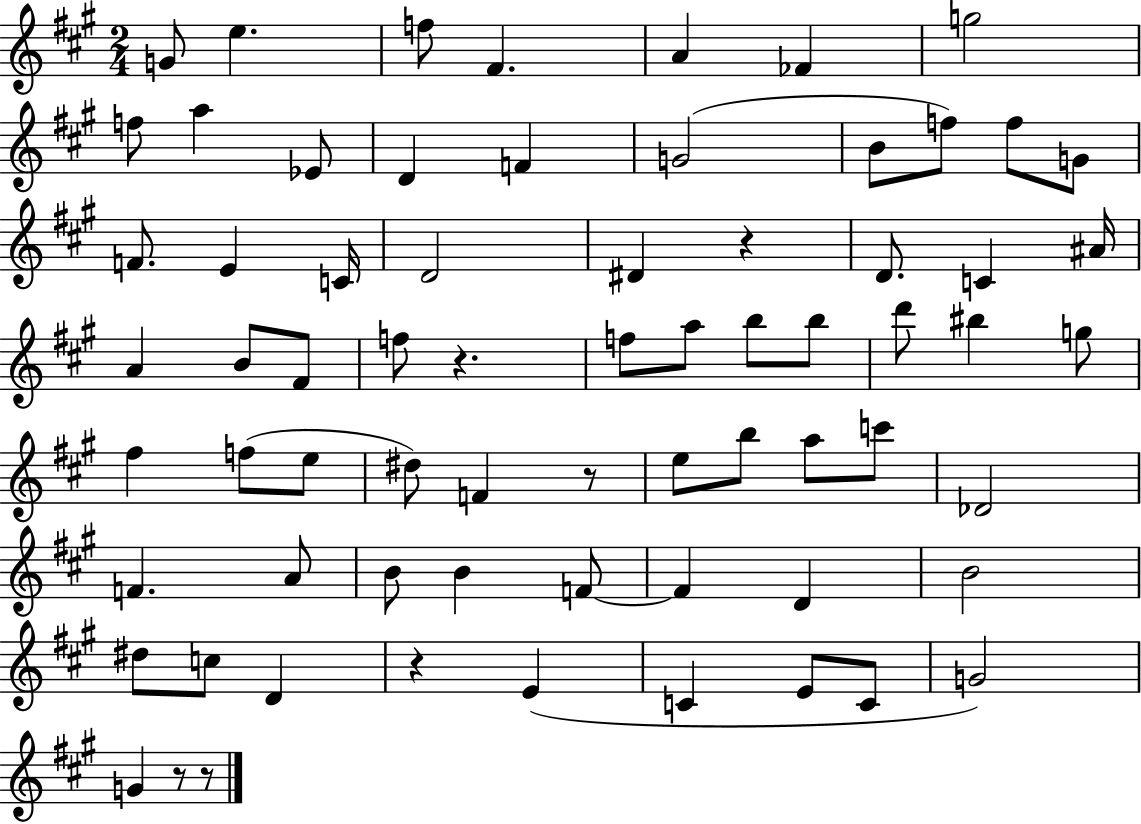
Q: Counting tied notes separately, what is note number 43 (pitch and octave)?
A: B5